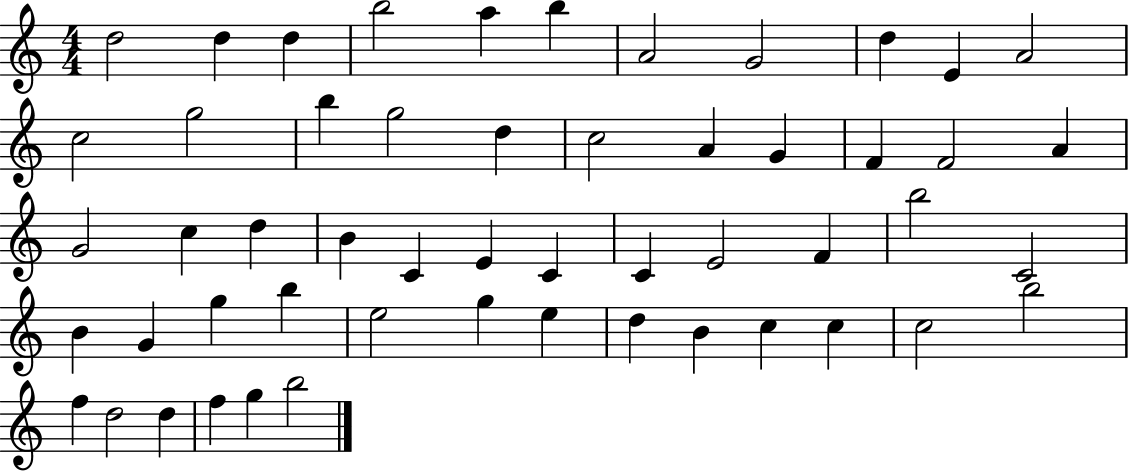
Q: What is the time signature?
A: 4/4